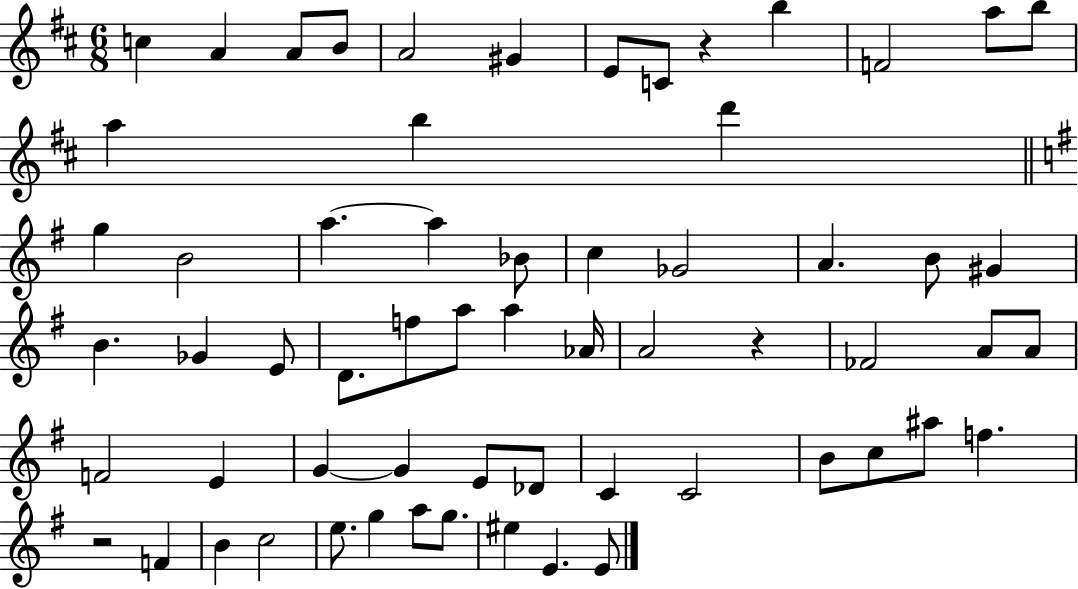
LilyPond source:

{
  \clef treble
  \numericTimeSignature
  \time 6/8
  \key d \major
  c''4 a'4 a'8 b'8 | a'2 gis'4 | e'8 c'8 r4 b''4 | f'2 a''8 b''8 | \break a''4 b''4 d'''4 | \bar "||" \break \key g \major g''4 b'2 | a''4.~ a''4 bes'8 | c''4 ges'2 | a'4. b'8 gis'4 | \break b'4. ges'4 e'8 | d'8. f''8 a''8 a''4 aes'16 | a'2 r4 | fes'2 a'8 a'8 | \break f'2 e'4 | g'4~ g'4 e'8 des'8 | c'4 c'2 | b'8 c''8 ais''8 f''4. | \break r2 f'4 | b'4 c''2 | e''8. g''4 a''8 g''8. | eis''4 e'4. e'8 | \break \bar "|."
}